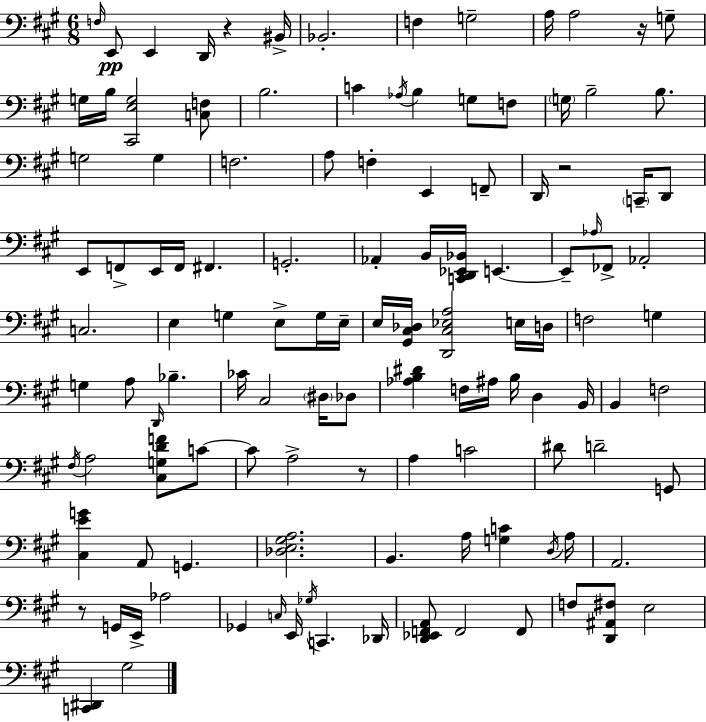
X:1
T:
M:6/8
L:1/8
K:A clef=bass
{=F,/2} !pp!E,, E,,2 D,,/2 z2 !accent!^B,,/2 | ._B,,6 | =F,2 !tenuto!=G,4 | A,/2 A,4 z/2 !tenuto!=G, |
=G,/2 B,/2 [C,,E,=G,]4 [=C,=F,] | B,6 | =C2 {/_A,/2} B,2 =G, =F, | =G,/2 !tenuto!B,4 B,3/2 |
=G,4 =G,2 | =F,6 | A, .=F,2 E,,2 !tenuto!=F,, | D,,/2 z4 !tenuto!=C,,/2 D,, |
E,, !accent!=F,, E,,/2 =F,,/2 ^F,,3 | .=G,,6 | ._A,,2 B,,/2 [=C,,D,,_E,,_B,,]/2 =E,,3- | !tenuto!E,, {_A,/2} !accent!_F,, ._A,,4 |
=C,6 | E,2 =G,2 !accent!E, =G,/2 !tenuto!E,/2 | E,/2 [G,,C,_D,]/2 [=D,,C,_E,A,]4 =E,/2 =D,/2 | =F,4 =G,2 |
=G,2 A, {D,,/2} !tenuto!_B,3 | _C/2 ^C,4 ^D,/2 _D, | [_A,B,^D]2 =F,/2 ^A,/2 B,/2 =D,2 B,,/2 | B,,2 =F,4 |
{/F,/2} A,4 [C,=G,D=F] =C- | =C !accent!A,4 z | A,2 =C4 | ^D !tenuto!=D4 =G,, |
[C,E=G]2 A,, =G,,3 | [_D,E,G,A,]6 | B,,3 A,/2 [=G,=C]2 {/D,/2} A,/2 | A,,6 |
z =G,,/2 !accent!E,,/2 _A,4 | _G,,2 {=C,/2} E,,/2 {/_G,/2} =C,,3 _D,,/2 | [D,,_E,,=F,,A,,] =F,,4 =F,, | =F, [D,,^A,,^F,] E,4 |
[=C,,^D,,]2 G,4 |]